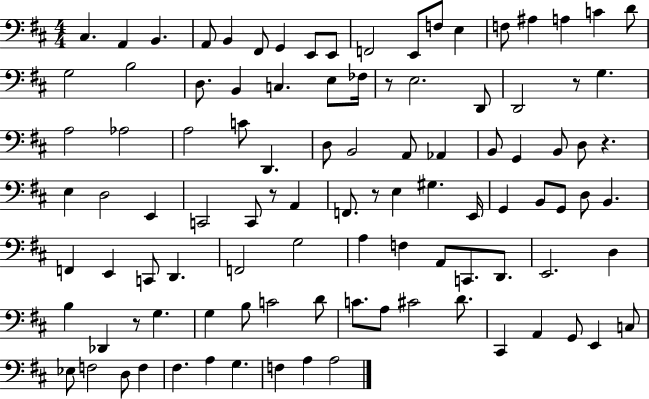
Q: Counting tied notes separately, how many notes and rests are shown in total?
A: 102